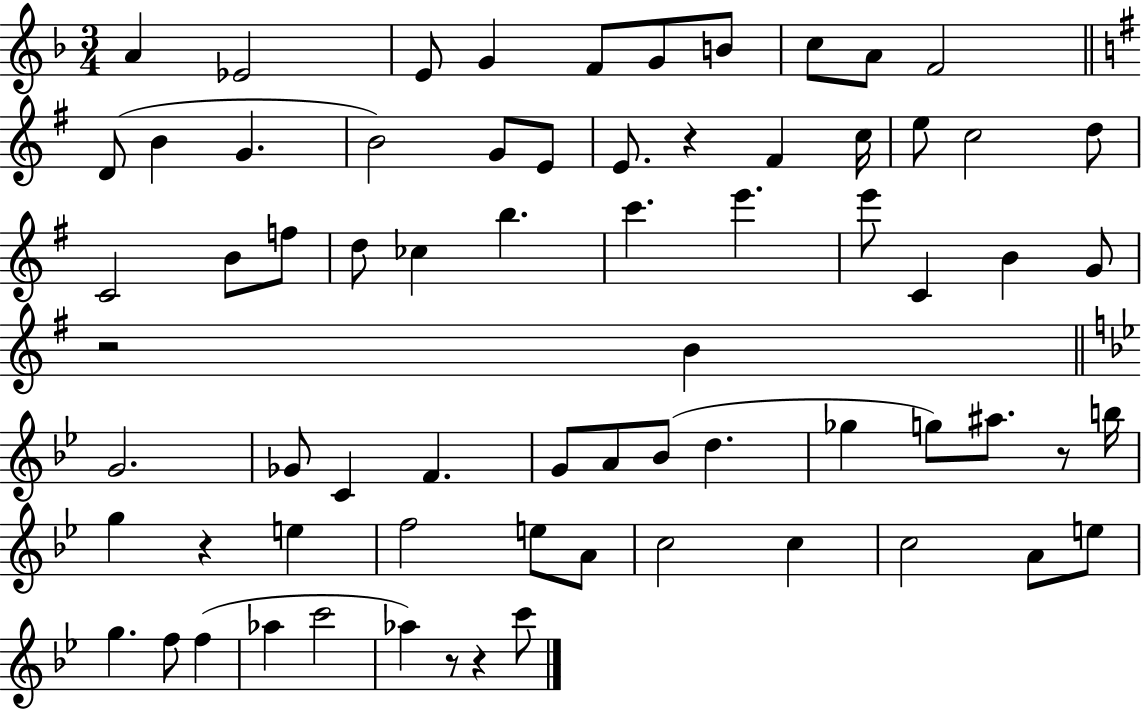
X:1
T:
M:3/4
L:1/8
K:F
A2 _E4 | E G2 F G =B | c A F4 ||
K:G
(D B2 G3 | B4) G E | E3/2 z2 F2 c/2 | e c4 d |
C4 B =f | d _c2 b3 | c'3 e'3 | e' C2 B2 G |
z4 B2 ||
K:Gm
G6 | _G C2 F3 | G A (B d3 | _g2 =g) ^a3/2 z =b/2 |
g2 z2 =e2 | f4 =e A | c4 c2 | c4 A =e |
g3 f (f2 | _a2 c'4 | _a2) z z2 c' |]